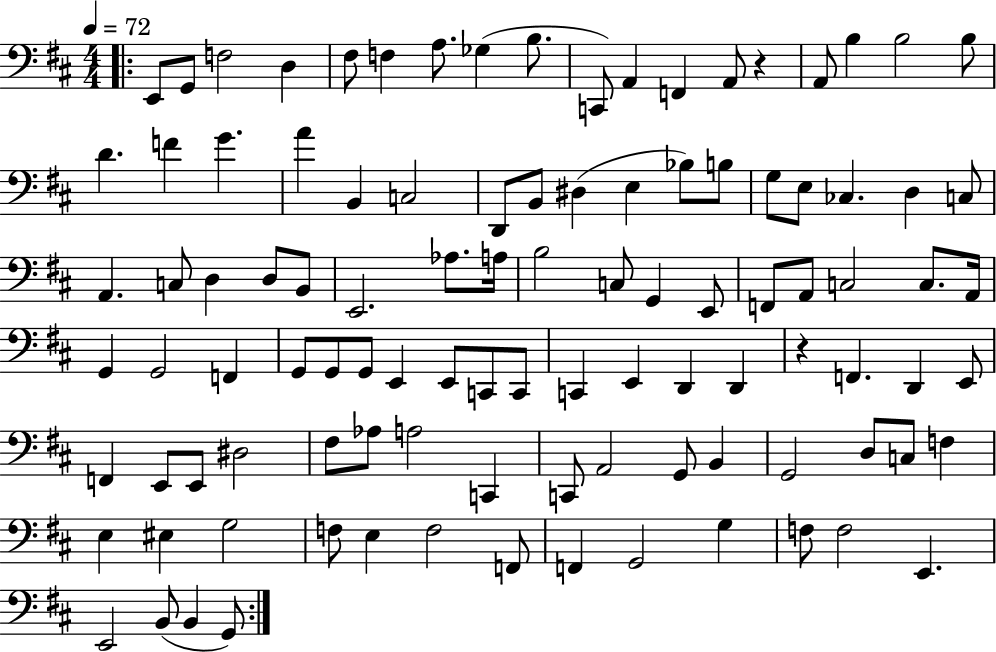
E2/e G2/e F3/h D3/q F#3/e F3/q A3/e. Gb3/q B3/e. C2/e A2/q F2/q A2/e R/q A2/e B3/q B3/h B3/e D4/q. F4/q G4/q. A4/q B2/q C3/h D2/e B2/e D#3/q E3/q Bb3/e B3/e G3/e E3/e Cb3/q. D3/q C3/e A2/q. C3/e D3/q D3/e B2/e E2/h. Ab3/e. A3/s B3/h C3/e G2/q E2/e F2/e A2/e C3/h C3/e. A2/s G2/q G2/h F2/q G2/e G2/e G2/e E2/q E2/e C2/e C2/e C2/q E2/q D2/q D2/q R/q F2/q. D2/q E2/e F2/q E2/e E2/e D#3/h F#3/e Ab3/e A3/h C2/q C2/e A2/h G2/e B2/q G2/h D3/e C3/e F3/q E3/q E#3/q G3/h F3/e E3/q F3/h F2/e F2/q G2/h G3/q F3/e F3/h E2/q. E2/h B2/e B2/q G2/e